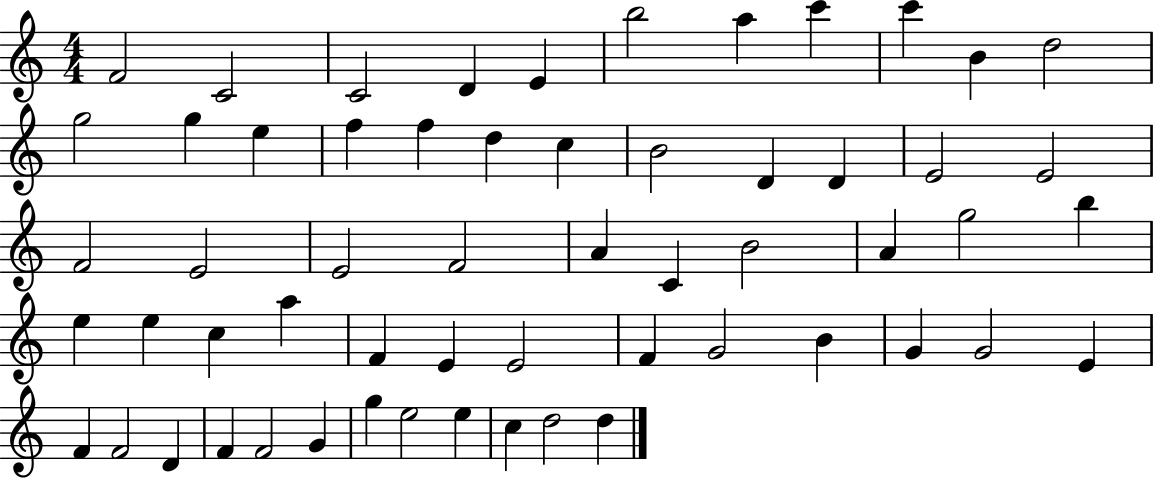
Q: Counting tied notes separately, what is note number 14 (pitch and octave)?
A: E5